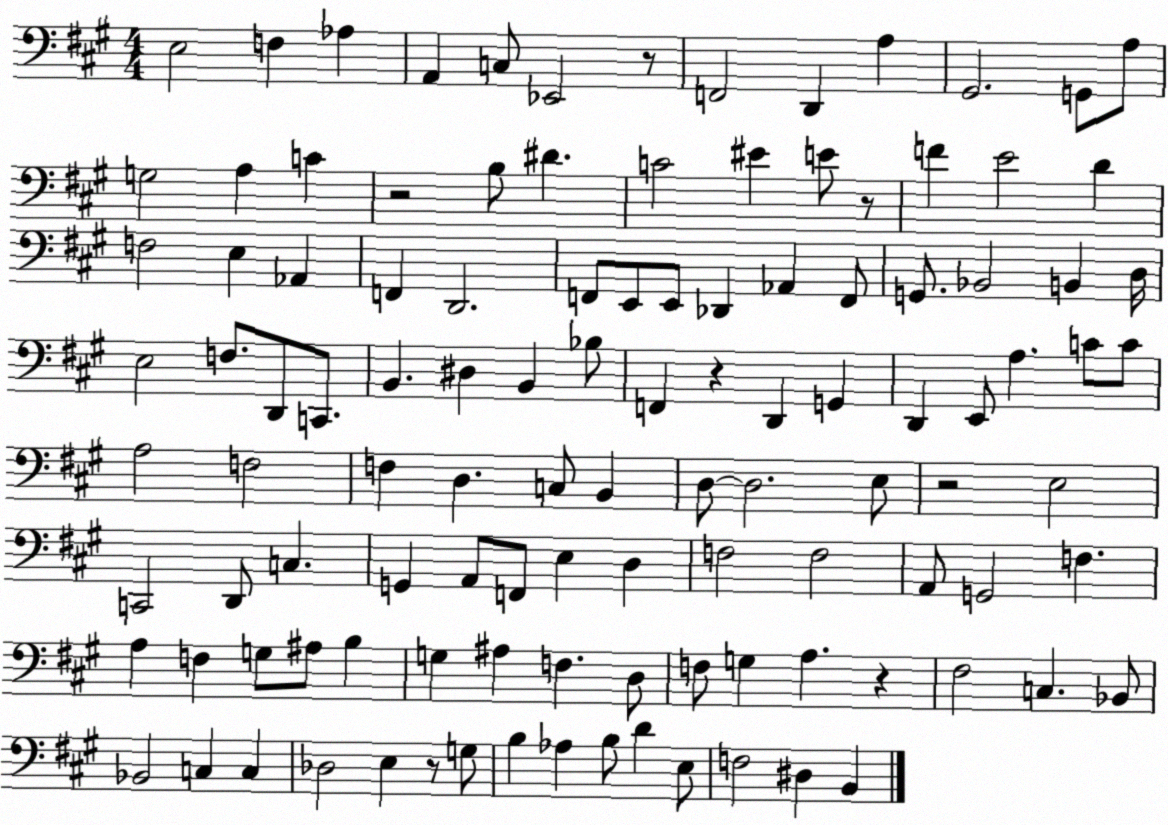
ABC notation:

X:1
T:
M:4/4
L:1/8
K:A clef=bass
E,4 =F,2 _A,2 | A,,2 =C, _E,,4 z | =F,,4 D,,2 A,2 | G,,6 =G,, A, |
=G,4 A,2 =C2 | z4 B, ^D3 | =C4 ^E2 =E z | =F2 E4 D2 |
=F,4 E,2 _A,,2 | =F,,2 D,,6 | =F,, E,, E,, _D,,2 _A,,2 =F,, | =G,,3/2 _B,,4 =B,,2 D,/2 |
E,4 =F,3/2 D,, =C,,3/2 | B,,3 ^D,2 B,,2 _B, | =F,,2 z2 D,,2 =G,,2 | D,,2 E,, A,3 =C =C |
A,4 =F,4 | =F,2 D,3 =C, B,,2 | D,- D,6 E, | z4 E,4 |
=C,,4 D,, =C,3 | =G,,2 A,, =F,, E,2 D,2 | =F,4 =F,4 | A,, =G,,4 =F,3 |
A,2 =F,2 =G, ^A, B,2 | =G,2 ^A,2 =F,3 D, | =F, =G,2 A,3 z2 | F,4 =C,3 _B,, |
_B,,4 =C,2 =C,2 | _D,4 E,2 z =G, | B,2 _A,2 B, D2 E, | =F,4 ^D,2 B,,2 |]